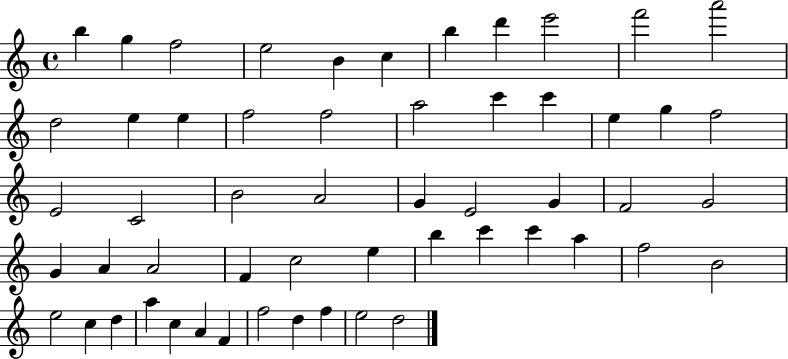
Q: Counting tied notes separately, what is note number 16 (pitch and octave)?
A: F5